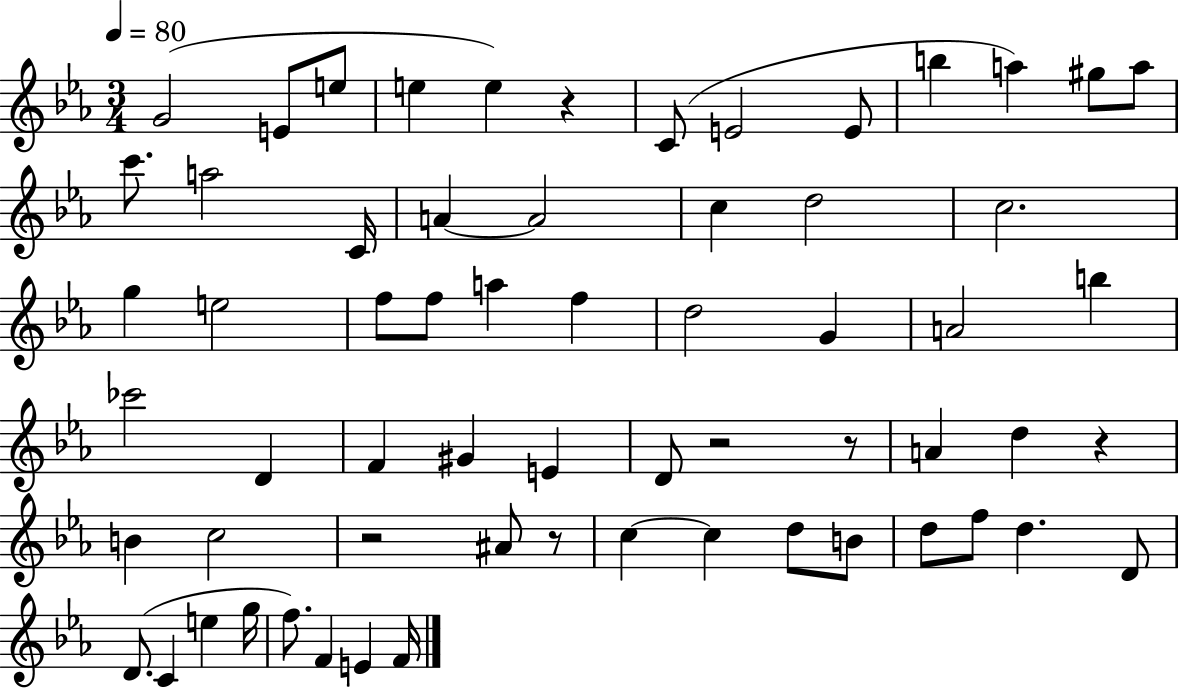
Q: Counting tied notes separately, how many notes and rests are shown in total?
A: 63